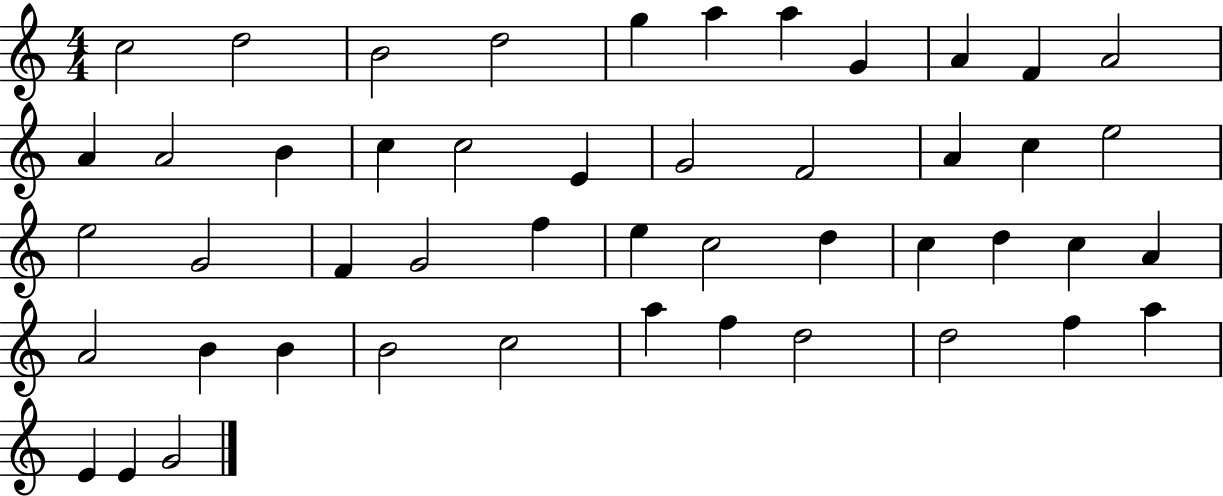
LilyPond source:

{
  \clef treble
  \numericTimeSignature
  \time 4/4
  \key c \major
  c''2 d''2 | b'2 d''2 | g''4 a''4 a''4 g'4 | a'4 f'4 a'2 | \break a'4 a'2 b'4 | c''4 c''2 e'4 | g'2 f'2 | a'4 c''4 e''2 | \break e''2 g'2 | f'4 g'2 f''4 | e''4 c''2 d''4 | c''4 d''4 c''4 a'4 | \break a'2 b'4 b'4 | b'2 c''2 | a''4 f''4 d''2 | d''2 f''4 a''4 | \break e'4 e'4 g'2 | \bar "|."
}